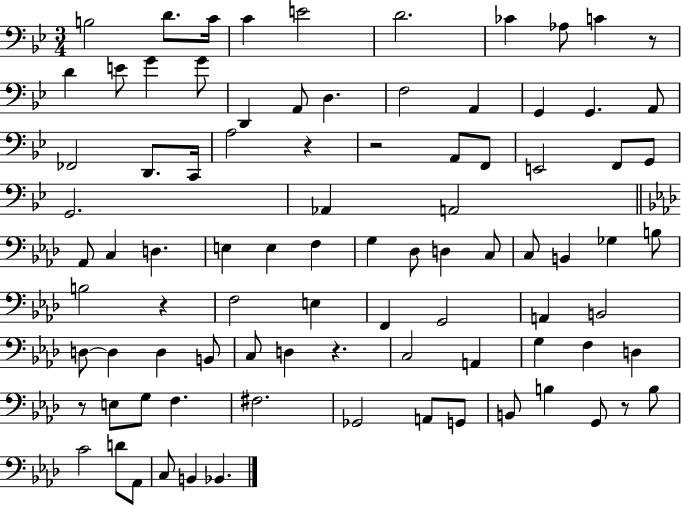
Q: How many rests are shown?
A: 7